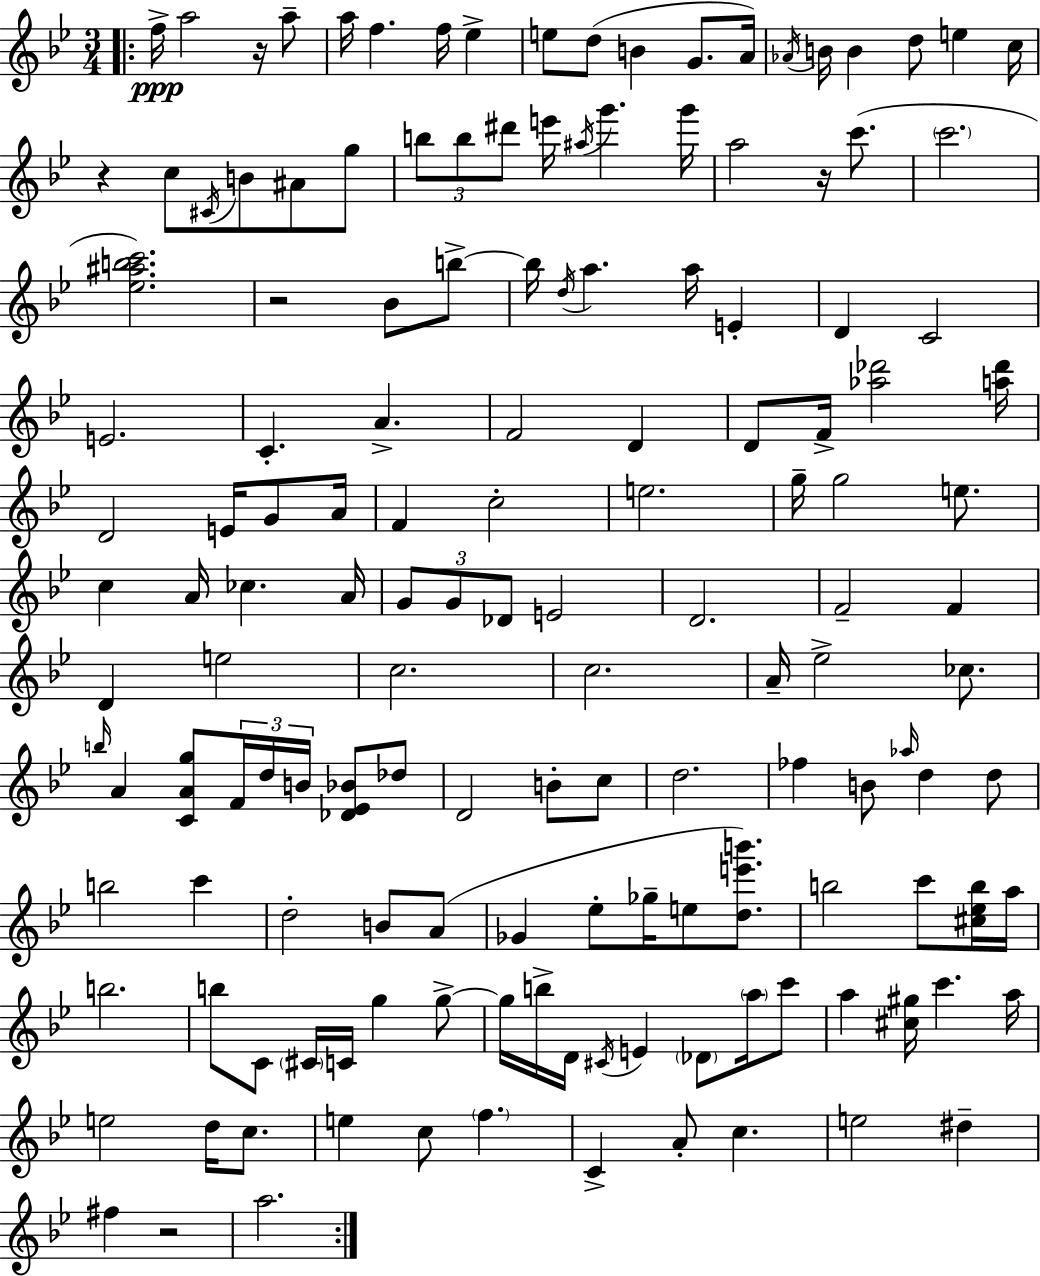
X:1
T:
M:3/4
L:1/8
K:Gm
|: !ppp!!accent!f/2 a4 z/2 !tenuto!a | a/2 f3 f/2 !accent!e2 | =e (d =B2 G3/2 A/2) | {/_A/2} =B/2 =B2 d =e2 c/2 |
z2 c {/^C/2} =B ^A g | (3=b =b ^d' =e'/2 {/^a/2} g'3 g'/2 | a4 z/2 (c'3/2 | c'6 |
[e^a=bc']6) | z4 B !accent!=b- | =b/2 {/d/2} a3 a/2 .=E2 | D2 C4 |
=E6 | .C3 !accent!A3 | F4 D2 | D !accent!F/2 [_a_d']4 [=a_d']/2 |
D4 =E/2 G A/2 | F2 .c4 | =e6 | !tenuto!g/2 g4 =e3/2 |
c2 A/2 _c3 A/2 | (3G G _D =E4 | D6 | !tenuto!F4 F2 |
D2 =e4 | c6 | c6 | !tenuto!A/2 !accent!e4 _c3/2 |
{=b/2} A2 [CAg] (3F/2 d/2 =B/2 [_DE_B] _d | D4 .=B c | d6 | _f2 =B {_a/2} d2 d |
=b4 c'2 | .d4 =B (A | _G2 .e !tenuto!_g/2 =e [d=e'=b']3/2) | =b4 c' [^ce=b]/2 a/2 |
=b6 | =b C ^C/2 =C/2 g2 !accent!g- | g/2 !accent!=b/2 D/2 {/^C/2} =E2 _D a/2 =c' | a2 [^c^g]/2 =c'3 a/2 |
=e4 d/2 c3/2 | =e2 c f3 | !accent!C2 .A c3 | =e4 !tenuto!^d2 |
^f2 z4 | a6 :|